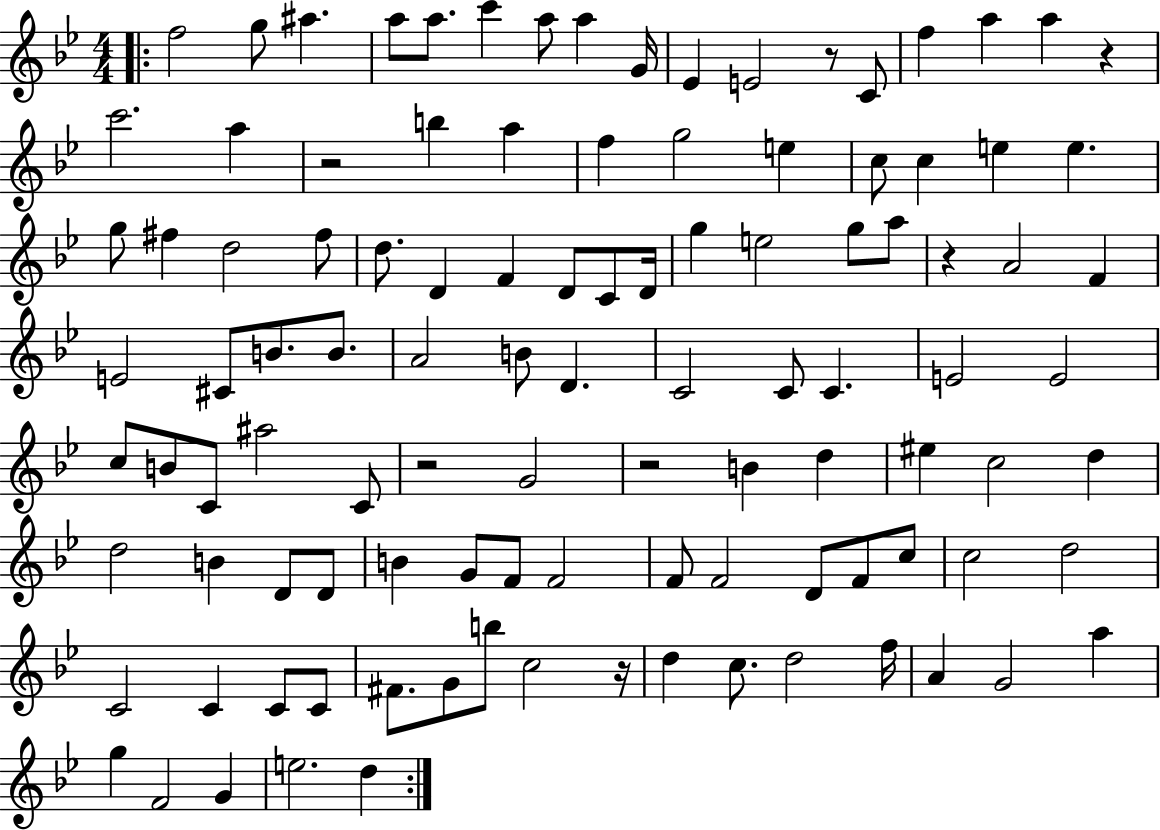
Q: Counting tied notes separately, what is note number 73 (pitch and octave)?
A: F4